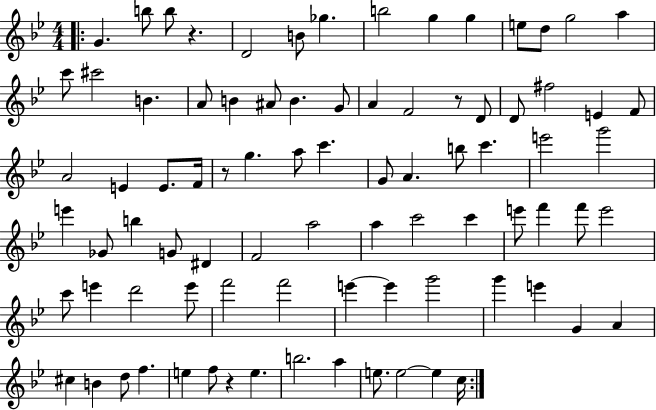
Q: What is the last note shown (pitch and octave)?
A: C5